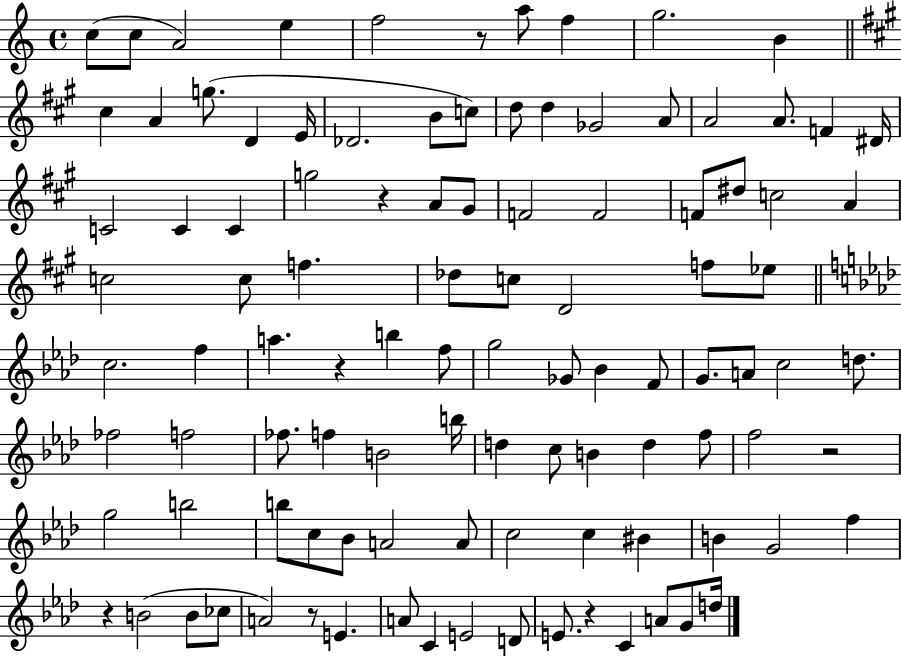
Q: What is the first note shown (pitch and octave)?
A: C5